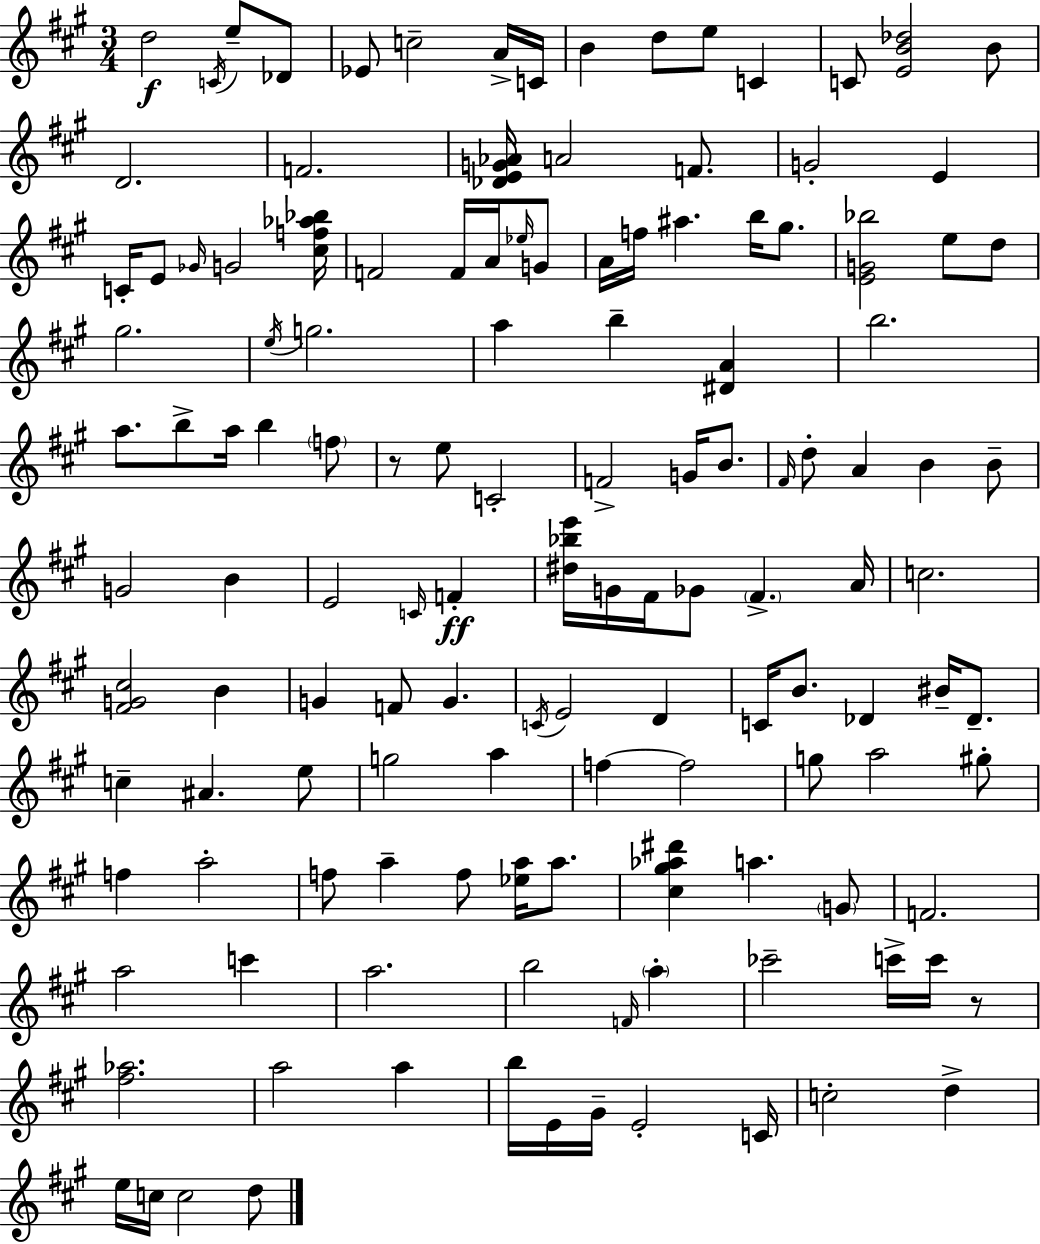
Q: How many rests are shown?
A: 2